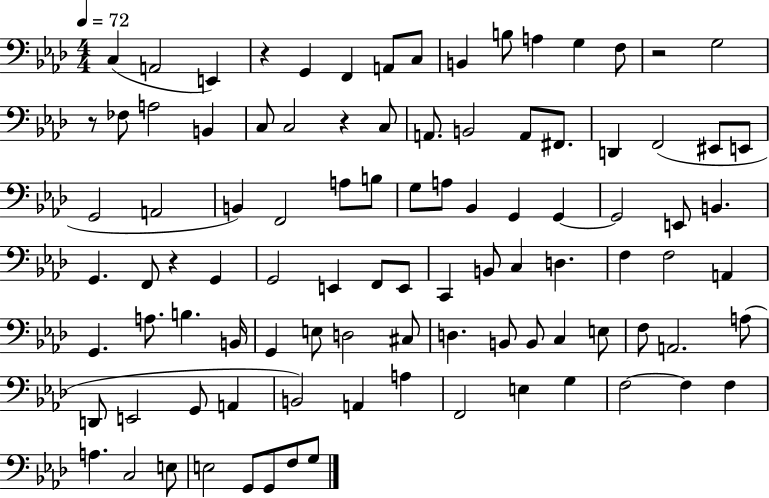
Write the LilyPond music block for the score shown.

{
  \clef bass
  \numericTimeSignature
  \time 4/4
  \key aes \major
  \tempo 4 = 72
  c4( a,2 e,4) | r4 g,4 f,4 a,8 c8 | b,4 b8 a4 g4 f8 | r2 g2 | \break r8 fes8 a2 b,4 | c8 c2 r4 c8 | a,8. b,2 a,8 fis,8. | d,4 f,2( eis,8 e,8 | \break g,2 a,2 | b,4) f,2 a8 b8 | g8 a8 bes,4 g,4 g,4~ | g,2 e,8 b,4. | \break g,4. f,8 r4 g,4 | g,2 e,4 f,8 e,8 | c,4 b,8 c4 d4. | f4 f2 a,4 | \break g,4. a8. b4. b,16 | g,4 e8 d2 cis8 | d4. b,8 b,8 c4 e8 | f8 a,2. a8( | \break d,8 e,2 g,8 a,4 | b,2) a,4 a4 | f,2 e4 g4 | f2~ f4 f4 | \break a4. c2 e8 | e2 g,8 g,8 f8 g8 | \bar "|."
}